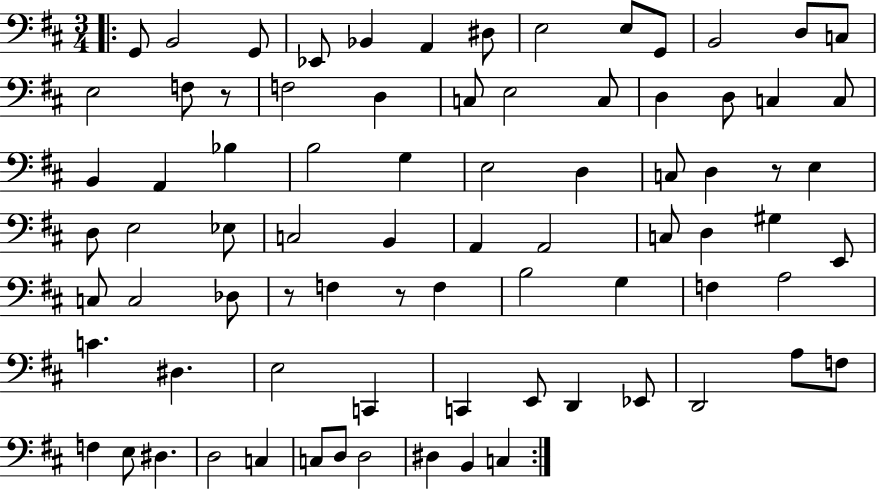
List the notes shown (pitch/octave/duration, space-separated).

G2/e B2/h G2/e Eb2/e Bb2/q A2/q D#3/e E3/h E3/e G2/e B2/h D3/e C3/e E3/h F3/e R/e F3/h D3/q C3/e E3/h C3/e D3/q D3/e C3/q C3/e B2/q A2/q Bb3/q B3/h G3/q E3/h D3/q C3/e D3/q R/e E3/q D3/e E3/h Eb3/e C3/h B2/q A2/q A2/h C3/e D3/q G#3/q E2/e C3/e C3/h Db3/e R/e F3/q R/e F3/q B3/h G3/q F3/q A3/h C4/q. D#3/q. E3/h C2/q C2/q E2/e D2/q Eb2/e D2/h A3/e F3/e F3/q E3/e D#3/q. D3/h C3/q C3/e D3/e D3/h D#3/q B2/q C3/q